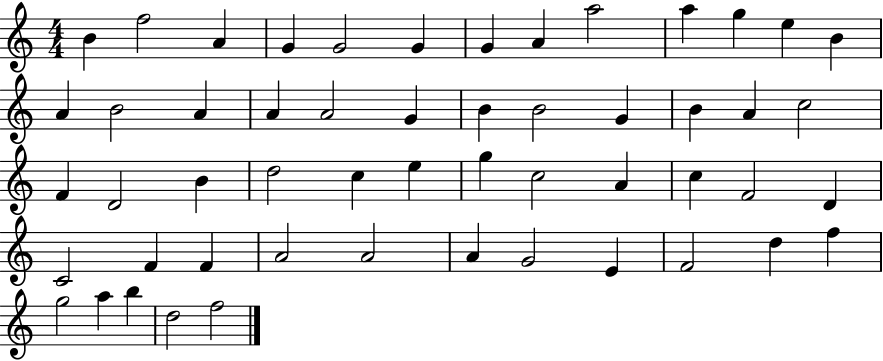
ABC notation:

X:1
T:
M:4/4
L:1/8
K:C
B2 f4 A2 | G2 G4 G2 | G2 A2 a4 | a2 g2 e2 B2 |
A2 B4 A2 | A2 A4 G2 | B2 B4 G2 | B2 A2 c4 |
F2 D4 B2 | d4 c2 e2 | g2 c4 A2 | c2 F4 D2 |
C4 F2 F2 | A4 A4 | A2 G4 E2 | F4 d2 f2 |
g4 a2 b2 | d4 f4 |]